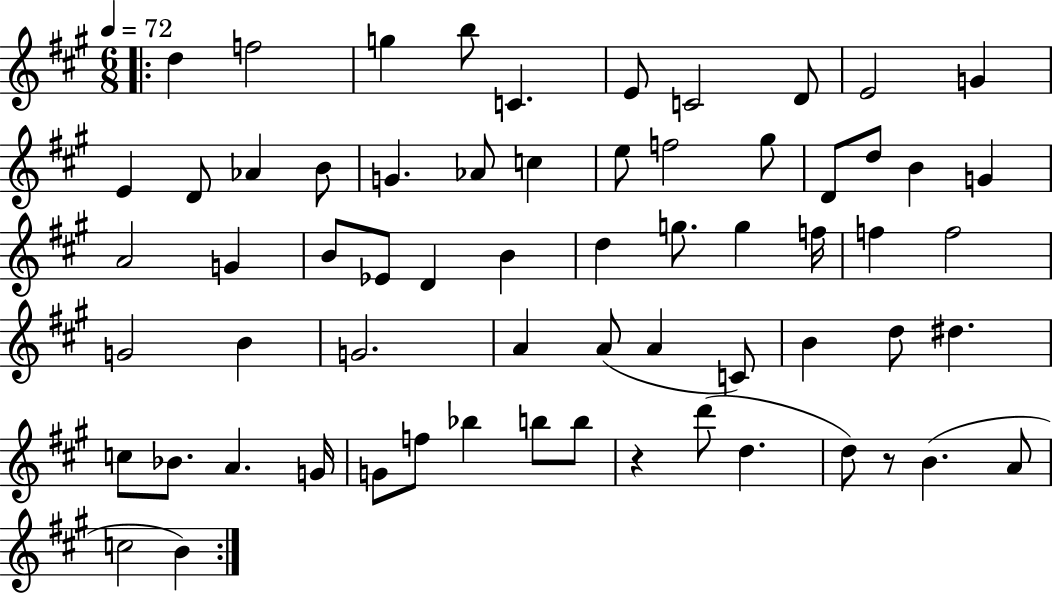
D5/q F5/h G5/q B5/e C4/q. E4/e C4/h D4/e E4/h G4/q E4/q D4/e Ab4/q B4/e G4/q. Ab4/e C5/q E5/e F5/h G#5/e D4/e D5/e B4/q G4/q A4/h G4/q B4/e Eb4/e D4/q B4/q D5/q G5/e. G5/q F5/s F5/q F5/h G4/h B4/q G4/h. A4/q A4/e A4/q C4/e B4/q D5/e D#5/q. C5/e Bb4/e. A4/q. G4/s G4/e F5/e Bb5/q B5/e B5/e R/q D6/e D5/q. D5/e R/e B4/q. A4/e C5/h B4/q